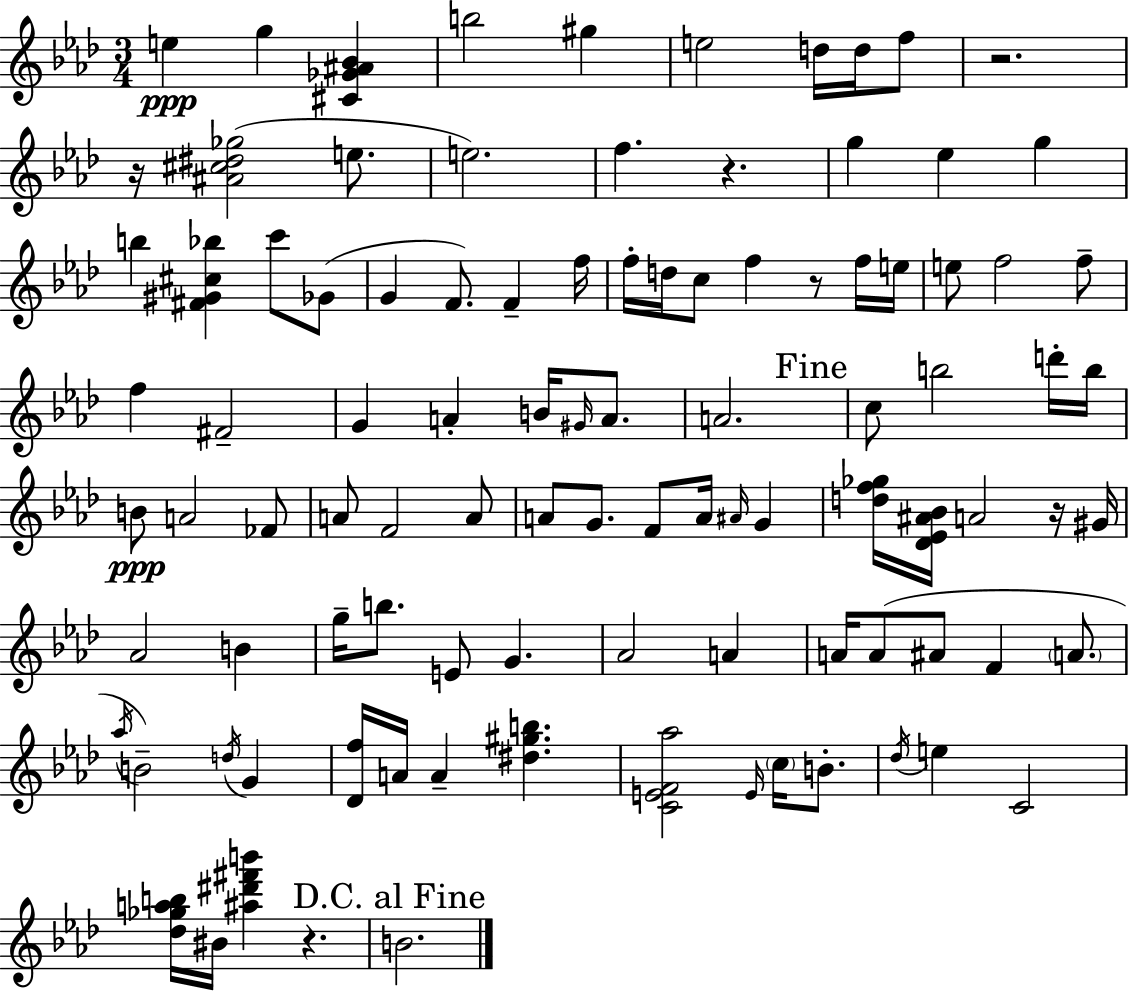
{
  \clef treble
  \numericTimeSignature
  \time 3/4
  \key f \minor
  e''4\ppp g''4 <cis' ges' ais' bes'>4 | b''2 gis''4 | e''2 d''16 d''16 f''8 | r2. | \break r16 <ais' cis'' dis'' ges''>2( e''8. | e''2.) | f''4. r4. | g''4 ees''4 g''4 | \break b''4 <fis' gis' cis'' bes''>4 c'''8 ges'8( | g'4 f'8.) f'4-- f''16 | f''16-. d''16 c''8 f''4 r8 f''16 e''16 | e''8 f''2 f''8-- | \break f''4 fis'2-- | g'4 a'4-. b'16 \grace { gis'16 } a'8. | a'2. | \once \override Score.RehearsalMark.break-visibility = #begin-of-line-invisible \once \override Score.RehearsalMark.self-alignment-X = #RIGHT \mark "Fine" c''8 b''2 d'''16-. b''16 | \break b'8\ppp a'2 fes'8 | a'8 f'2 a'8 | a'8 g'8. f'8 a'16 \grace { ais'16 } g'4 | <d'' f'' ges''>16 <des' ees' ais' bes'>16 a'2 r16 gis'16 | \break aes'2 b'4 | g''16-- b''8. e'8 g'4. | aes'2 a'4 | a'16 a'8( ais'8 f'4 \parenthesize a'8. | \break \acciaccatura { aes''16 }) b'2-- \acciaccatura { d''16 } g'4 | <des' f''>16 a'16 a'4-- <dis'' gis'' b''>4. | <c' e' f' aes''>2 \grace { e'16 } \parenthesize c''16 b'8.-. | \acciaccatura { des''16 } e''4 c'2 | \break <des'' ges'' a'' b''>16 bis'16 <ais'' dis''' fis''' b'''>4 r4. | b'2. | \once \override Score.RehearsalMark.break-visibility = #begin-of-line-invisible \once \override Score.RehearsalMark.self-alignment-X = #RIGHT \mark "D.C. al Fine" \bar "|."
}